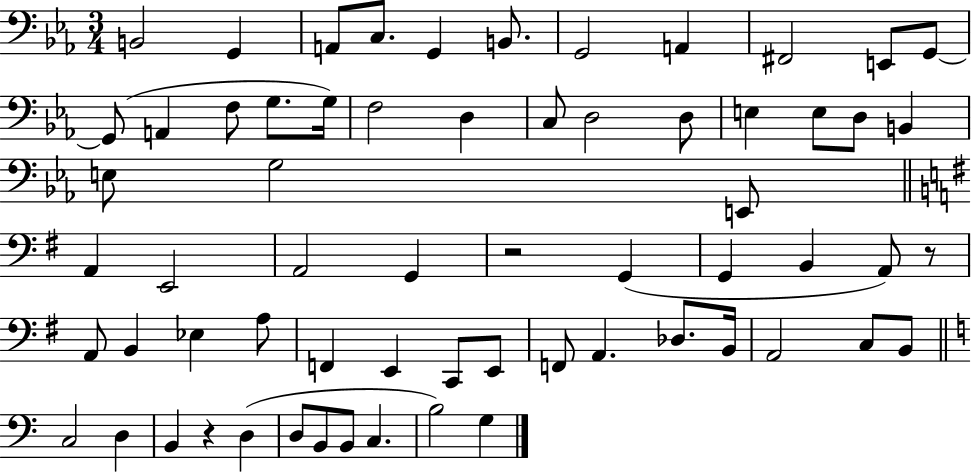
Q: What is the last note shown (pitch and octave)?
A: G3